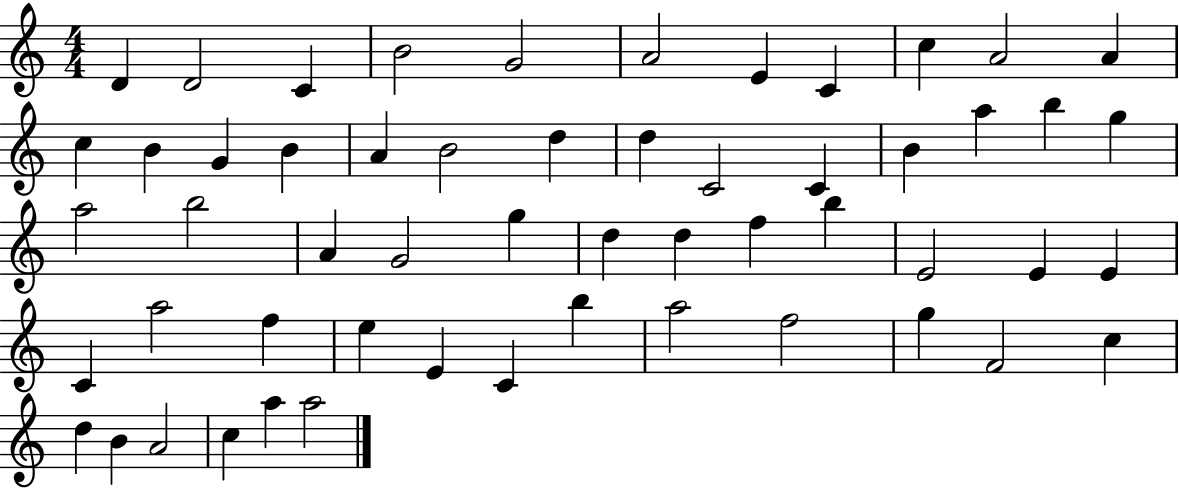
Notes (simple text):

D4/q D4/h C4/q B4/h G4/h A4/h E4/q C4/q C5/q A4/h A4/q C5/q B4/q G4/q B4/q A4/q B4/h D5/q D5/q C4/h C4/q B4/q A5/q B5/q G5/q A5/h B5/h A4/q G4/h G5/q D5/q D5/q F5/q B5/q E4/h E4/q E4/q C4/q A5/h F5/q E5/q E4/q C4/q B5/q A5/h F5/h G5/q F4/h C5/q D5/q B4/q A4/h C5/q A5/q A5/h